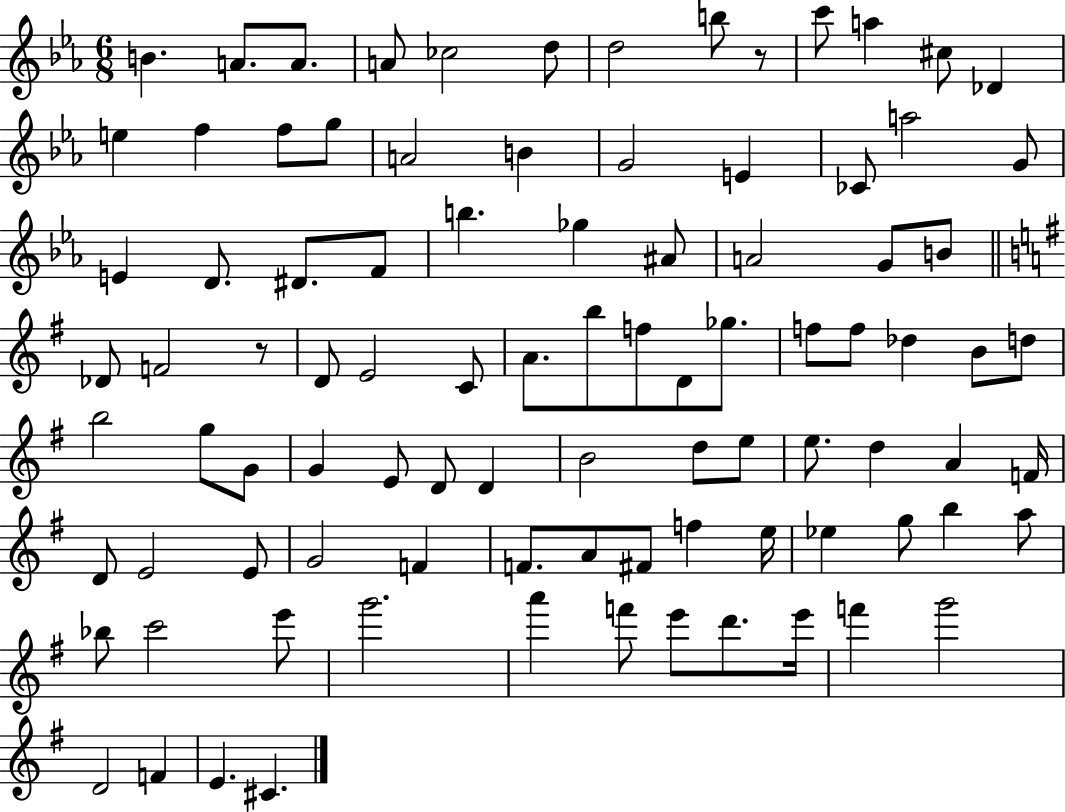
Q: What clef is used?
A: treble